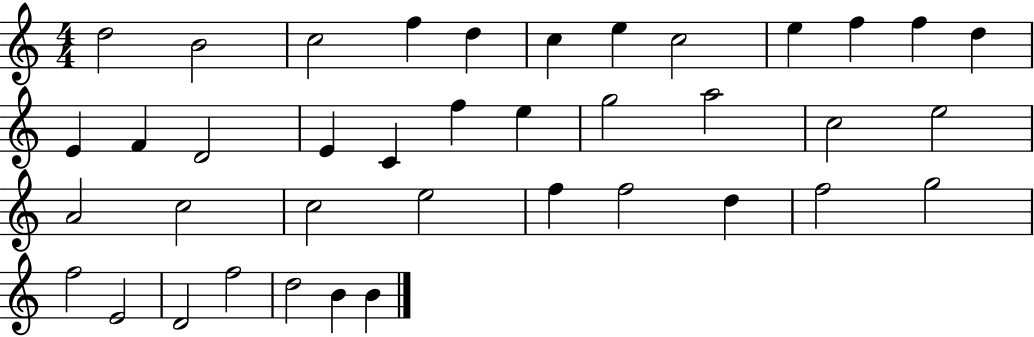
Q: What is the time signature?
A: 4/4